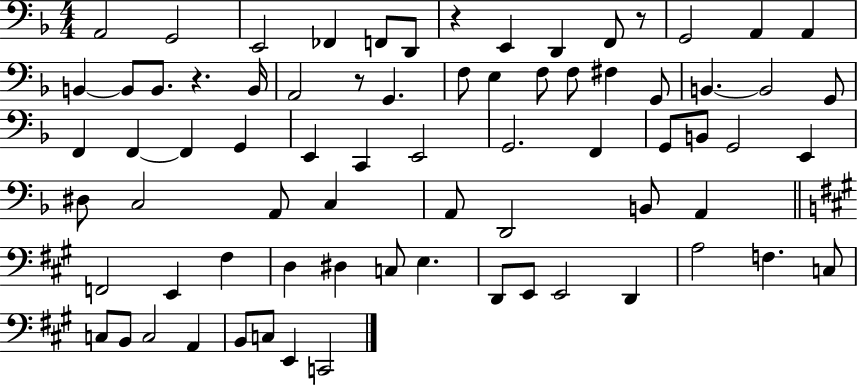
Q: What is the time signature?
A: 4/4